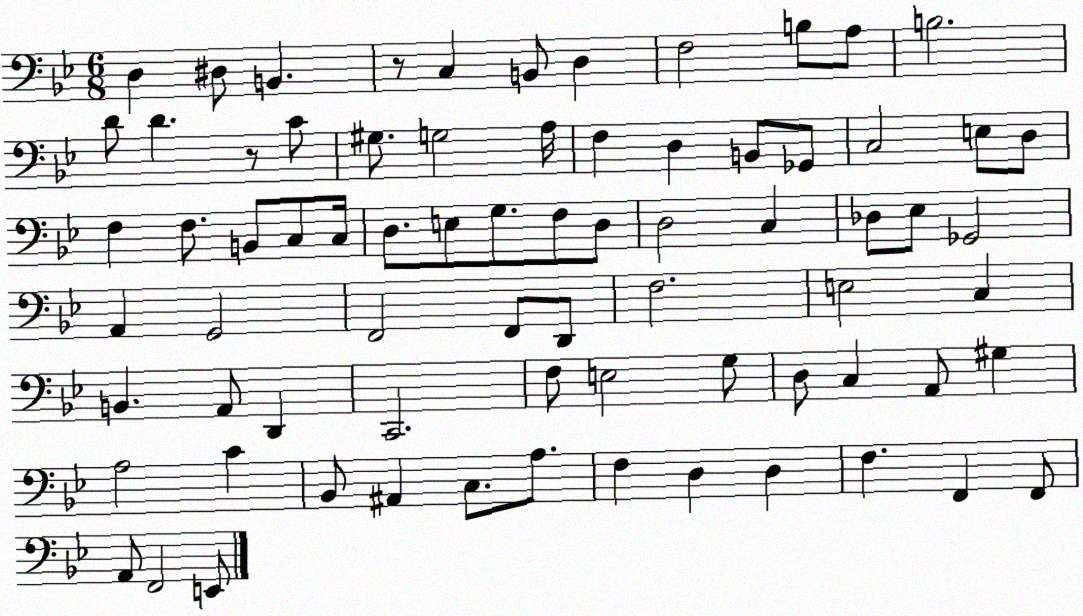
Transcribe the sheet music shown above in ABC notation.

X:1
T:
M:6/8
L:1/8
K:Bb clef=bass
D,2 ^D, =B,,3 | z C,2 =B,, D,2 | F,4 =B, A, | =B,6 |
D D3 z C | ^G,3/2 =G,4 A,/2 | F,2 D,2 =B,, _G,, | C,4 =E, D, |
F,2 F,3/2 =B,, C, C,/2 | D,3/2 =E, G,3/2 F, D, | D,4 C,2 | _D, E, _G,,4 |
A,,2 G,,4 | F,,4 F,, D,, | F,6 | =E,4 C,2 |
=B,,3 A,, D,,2 | C,,6 | F, =E,4 G, | D, C,2 A,, ^G,2 |
A,4 C2 | B,, ^A,,2 C,3/2 =A,3/2 | F,2 D,2 D,2 | F,3 F,,2 F,, |
A,, F,,4 =E,, |]